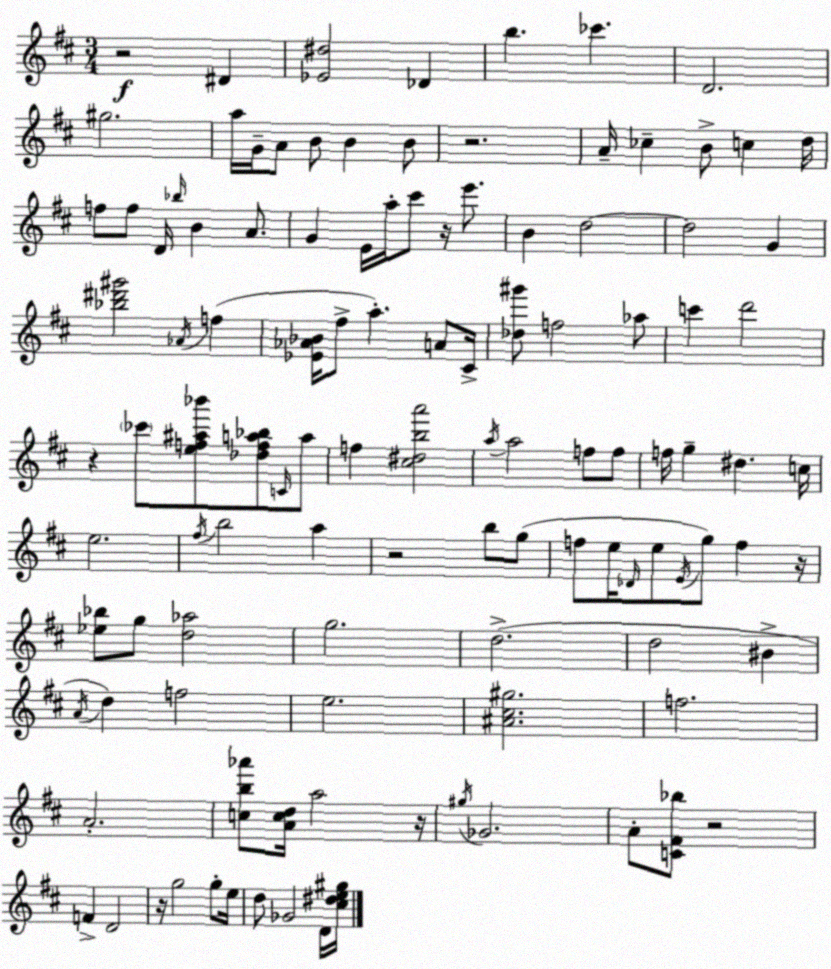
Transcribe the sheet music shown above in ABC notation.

X:1
T:
M:3/4
L:1/8
K:D
!f!z4 ^D2 | [_E^d]4 _D2 | b3 _c'3 | D6 |
^g6 | a/2 !tenuto!G/2 A B B2 B | z6 | !tenuto!A/2 !tenuto!_c2 !accent!B =c2 d/2 |
=f =f D/2 {_b/2} =B2 A3/2 | G2 E/2 .a/2 c' z/2 e'3/2 | B2 d4- | d4 G2 |
[_b^d'^g']4 {/_A/2} (=f2 | [_E_A_B]/2 !accent!f .=a3) =A !accent!C/2 | [_d^g'] =f4 _a | =c'2 d'4 |
z2 _c' [e=f^a_b'] [_d=f=a_b] {=C/2} =a | =f2 [c^dba']4 | {/a/2} a4 =f =f | =f/2 !tenuto!g2 ^d3 =c/2 |
e6 | {/f/2} b4 a2 | z4 b (g | =f e/2 {_D/2} e {/E/2} g) =f2 z/2 |
[_e_b] g [d_a]4 | g6 | (!accent!d6 | d4 !accent!^B2 |
{/A/2} d2) =f4 | e6 | [^Ac^g]6 | =f6 |
.A6 | [=cb_a'] [=A=cd]/2 =a4 z/2 | {/^g/2} _G6 | .A [=CF_b] z4 |
!accent!=F2 D4 | z/2 g4 .g e/2 | d _G4 D/2 [c^de^g]/2 |]